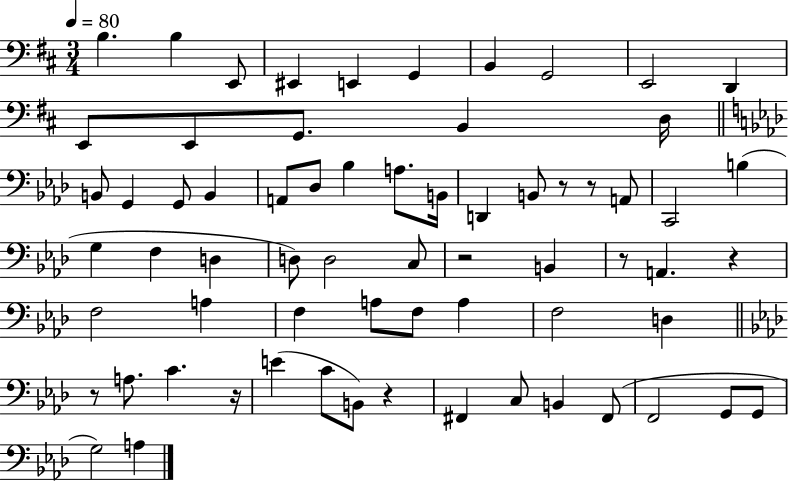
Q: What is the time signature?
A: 3/4